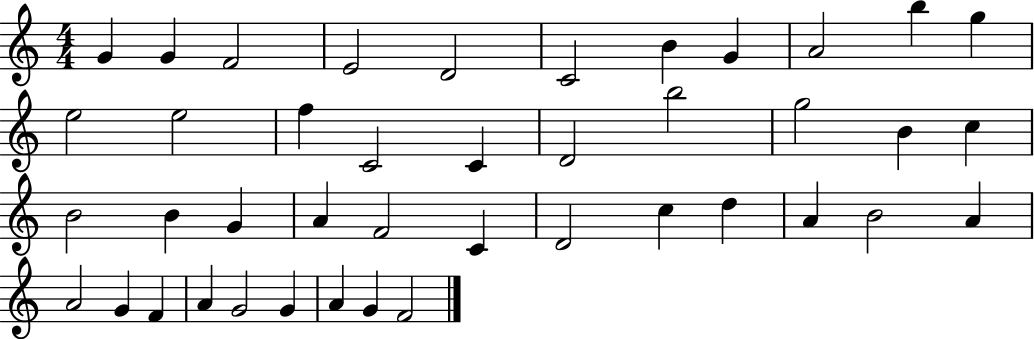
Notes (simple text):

G4/q G4/q F4/h E4/h D4/h C4/h B4/q G4/q A4/h B5/q G5/q E5/h E5/h F5/q C4/h C4/q D4/h B5/h G5/h B4/q C5/q B4/h B4/q G4/q A4/q F4/h C4/q D4/h C5/q D5/q A4/q B4/h A4/q A4/h G4/q F4/q A4/q G4/h G4/q A4/q G4/q F4/h